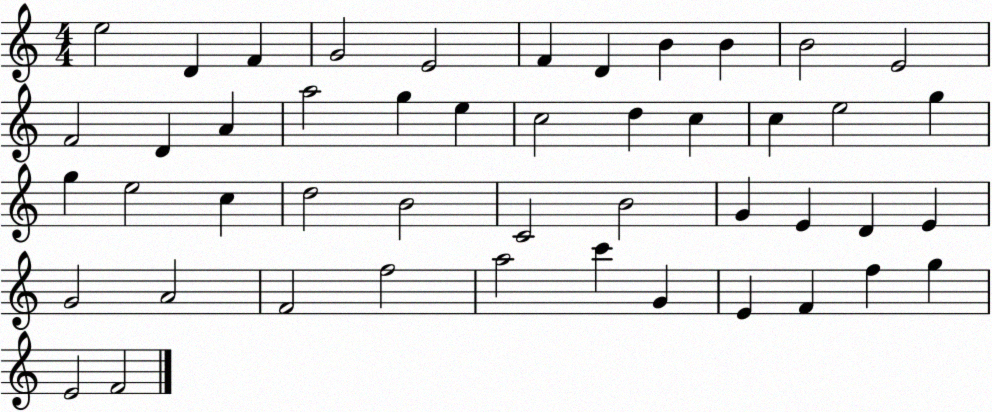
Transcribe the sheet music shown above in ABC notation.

X:1
T:
M:4/4
L:1/8
K:C
e4 D2 F2 | G4 E4 | F2 D2 B2 B2 | B4 E4 |
F4 D2 A2 | a4 g2 e2 | c4 d2 c2 | c2 e4 g2 |
g2 e4 c2 | d4 B4 | C4 B4 | G2 E2 D2 E2 |
G4 A4 | F4 f4 | a4 c'2 G2 | E2 F2 f2 g2 |
E4 F4 |]